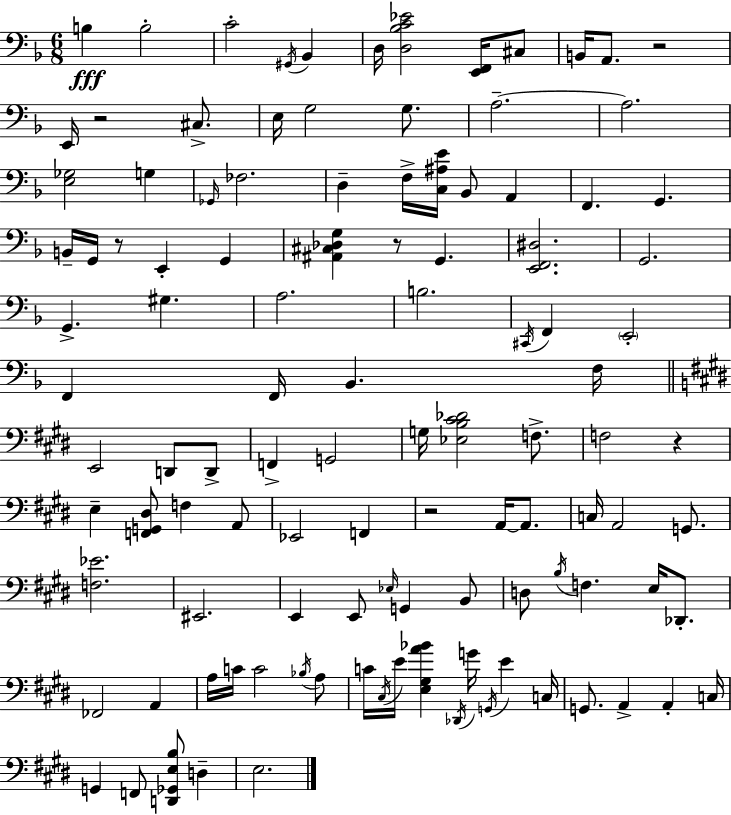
B3/q B3/h C4/h {G#2/s} Bb2/q D3/s [D3,Bb3,C4,Eb4]/h [E2,F2]/s C#3/e B2/s A2/e. R/h E2/s R/h C#3/e. E3/s G3/h G3/e. A3/h. A3/h. [E3,Gb3]/h G3/q {Gb2/s} Fb3/h. D3/q F3/s [C3,A#3,E4]/s Bb2/e A2/q F2/q. G2/q. B2/s G2/s R/e E2/q G2/q [A#2,C#3,Db3,G3]/q R/e G2/q. [E2,F2,D#3]/h. G2/h. G2/q. G#3/q. A3/h. B3/h. {C#2/s} F2/q E2/h F2/q F2/s Bb2/q. F3/s E2/h D2/e D2/e F2/q G2/h G3/s [Eb3,B3,C#4,Db4]/h F3/e. F3/h R/q E3/q [F2,G2,D#3]/e F3/q A2/e Eb2/h F2/q R/h A2/s A2/e. C3/s A2/h G2/e. [F3,Eb4]/h. E#2/h. E2/q E2/e {Eb3/s} G2/q B2/e D3/e {B3/s} F3/q. E3/s Db2/e. Fb2/h A2/q A3/s C4/s C4/h {Bb3/s} A3/e C4/s {C#3/s} E4/s [E3,G#3,A4,Bb4]/q {Db2/s} G4/s {G2/s} E4/q C3/s G2/e. A2/q A2/q C3/s G2/q F2/e [D2,Gb2,E3,B3]/e D3/q E3/h.